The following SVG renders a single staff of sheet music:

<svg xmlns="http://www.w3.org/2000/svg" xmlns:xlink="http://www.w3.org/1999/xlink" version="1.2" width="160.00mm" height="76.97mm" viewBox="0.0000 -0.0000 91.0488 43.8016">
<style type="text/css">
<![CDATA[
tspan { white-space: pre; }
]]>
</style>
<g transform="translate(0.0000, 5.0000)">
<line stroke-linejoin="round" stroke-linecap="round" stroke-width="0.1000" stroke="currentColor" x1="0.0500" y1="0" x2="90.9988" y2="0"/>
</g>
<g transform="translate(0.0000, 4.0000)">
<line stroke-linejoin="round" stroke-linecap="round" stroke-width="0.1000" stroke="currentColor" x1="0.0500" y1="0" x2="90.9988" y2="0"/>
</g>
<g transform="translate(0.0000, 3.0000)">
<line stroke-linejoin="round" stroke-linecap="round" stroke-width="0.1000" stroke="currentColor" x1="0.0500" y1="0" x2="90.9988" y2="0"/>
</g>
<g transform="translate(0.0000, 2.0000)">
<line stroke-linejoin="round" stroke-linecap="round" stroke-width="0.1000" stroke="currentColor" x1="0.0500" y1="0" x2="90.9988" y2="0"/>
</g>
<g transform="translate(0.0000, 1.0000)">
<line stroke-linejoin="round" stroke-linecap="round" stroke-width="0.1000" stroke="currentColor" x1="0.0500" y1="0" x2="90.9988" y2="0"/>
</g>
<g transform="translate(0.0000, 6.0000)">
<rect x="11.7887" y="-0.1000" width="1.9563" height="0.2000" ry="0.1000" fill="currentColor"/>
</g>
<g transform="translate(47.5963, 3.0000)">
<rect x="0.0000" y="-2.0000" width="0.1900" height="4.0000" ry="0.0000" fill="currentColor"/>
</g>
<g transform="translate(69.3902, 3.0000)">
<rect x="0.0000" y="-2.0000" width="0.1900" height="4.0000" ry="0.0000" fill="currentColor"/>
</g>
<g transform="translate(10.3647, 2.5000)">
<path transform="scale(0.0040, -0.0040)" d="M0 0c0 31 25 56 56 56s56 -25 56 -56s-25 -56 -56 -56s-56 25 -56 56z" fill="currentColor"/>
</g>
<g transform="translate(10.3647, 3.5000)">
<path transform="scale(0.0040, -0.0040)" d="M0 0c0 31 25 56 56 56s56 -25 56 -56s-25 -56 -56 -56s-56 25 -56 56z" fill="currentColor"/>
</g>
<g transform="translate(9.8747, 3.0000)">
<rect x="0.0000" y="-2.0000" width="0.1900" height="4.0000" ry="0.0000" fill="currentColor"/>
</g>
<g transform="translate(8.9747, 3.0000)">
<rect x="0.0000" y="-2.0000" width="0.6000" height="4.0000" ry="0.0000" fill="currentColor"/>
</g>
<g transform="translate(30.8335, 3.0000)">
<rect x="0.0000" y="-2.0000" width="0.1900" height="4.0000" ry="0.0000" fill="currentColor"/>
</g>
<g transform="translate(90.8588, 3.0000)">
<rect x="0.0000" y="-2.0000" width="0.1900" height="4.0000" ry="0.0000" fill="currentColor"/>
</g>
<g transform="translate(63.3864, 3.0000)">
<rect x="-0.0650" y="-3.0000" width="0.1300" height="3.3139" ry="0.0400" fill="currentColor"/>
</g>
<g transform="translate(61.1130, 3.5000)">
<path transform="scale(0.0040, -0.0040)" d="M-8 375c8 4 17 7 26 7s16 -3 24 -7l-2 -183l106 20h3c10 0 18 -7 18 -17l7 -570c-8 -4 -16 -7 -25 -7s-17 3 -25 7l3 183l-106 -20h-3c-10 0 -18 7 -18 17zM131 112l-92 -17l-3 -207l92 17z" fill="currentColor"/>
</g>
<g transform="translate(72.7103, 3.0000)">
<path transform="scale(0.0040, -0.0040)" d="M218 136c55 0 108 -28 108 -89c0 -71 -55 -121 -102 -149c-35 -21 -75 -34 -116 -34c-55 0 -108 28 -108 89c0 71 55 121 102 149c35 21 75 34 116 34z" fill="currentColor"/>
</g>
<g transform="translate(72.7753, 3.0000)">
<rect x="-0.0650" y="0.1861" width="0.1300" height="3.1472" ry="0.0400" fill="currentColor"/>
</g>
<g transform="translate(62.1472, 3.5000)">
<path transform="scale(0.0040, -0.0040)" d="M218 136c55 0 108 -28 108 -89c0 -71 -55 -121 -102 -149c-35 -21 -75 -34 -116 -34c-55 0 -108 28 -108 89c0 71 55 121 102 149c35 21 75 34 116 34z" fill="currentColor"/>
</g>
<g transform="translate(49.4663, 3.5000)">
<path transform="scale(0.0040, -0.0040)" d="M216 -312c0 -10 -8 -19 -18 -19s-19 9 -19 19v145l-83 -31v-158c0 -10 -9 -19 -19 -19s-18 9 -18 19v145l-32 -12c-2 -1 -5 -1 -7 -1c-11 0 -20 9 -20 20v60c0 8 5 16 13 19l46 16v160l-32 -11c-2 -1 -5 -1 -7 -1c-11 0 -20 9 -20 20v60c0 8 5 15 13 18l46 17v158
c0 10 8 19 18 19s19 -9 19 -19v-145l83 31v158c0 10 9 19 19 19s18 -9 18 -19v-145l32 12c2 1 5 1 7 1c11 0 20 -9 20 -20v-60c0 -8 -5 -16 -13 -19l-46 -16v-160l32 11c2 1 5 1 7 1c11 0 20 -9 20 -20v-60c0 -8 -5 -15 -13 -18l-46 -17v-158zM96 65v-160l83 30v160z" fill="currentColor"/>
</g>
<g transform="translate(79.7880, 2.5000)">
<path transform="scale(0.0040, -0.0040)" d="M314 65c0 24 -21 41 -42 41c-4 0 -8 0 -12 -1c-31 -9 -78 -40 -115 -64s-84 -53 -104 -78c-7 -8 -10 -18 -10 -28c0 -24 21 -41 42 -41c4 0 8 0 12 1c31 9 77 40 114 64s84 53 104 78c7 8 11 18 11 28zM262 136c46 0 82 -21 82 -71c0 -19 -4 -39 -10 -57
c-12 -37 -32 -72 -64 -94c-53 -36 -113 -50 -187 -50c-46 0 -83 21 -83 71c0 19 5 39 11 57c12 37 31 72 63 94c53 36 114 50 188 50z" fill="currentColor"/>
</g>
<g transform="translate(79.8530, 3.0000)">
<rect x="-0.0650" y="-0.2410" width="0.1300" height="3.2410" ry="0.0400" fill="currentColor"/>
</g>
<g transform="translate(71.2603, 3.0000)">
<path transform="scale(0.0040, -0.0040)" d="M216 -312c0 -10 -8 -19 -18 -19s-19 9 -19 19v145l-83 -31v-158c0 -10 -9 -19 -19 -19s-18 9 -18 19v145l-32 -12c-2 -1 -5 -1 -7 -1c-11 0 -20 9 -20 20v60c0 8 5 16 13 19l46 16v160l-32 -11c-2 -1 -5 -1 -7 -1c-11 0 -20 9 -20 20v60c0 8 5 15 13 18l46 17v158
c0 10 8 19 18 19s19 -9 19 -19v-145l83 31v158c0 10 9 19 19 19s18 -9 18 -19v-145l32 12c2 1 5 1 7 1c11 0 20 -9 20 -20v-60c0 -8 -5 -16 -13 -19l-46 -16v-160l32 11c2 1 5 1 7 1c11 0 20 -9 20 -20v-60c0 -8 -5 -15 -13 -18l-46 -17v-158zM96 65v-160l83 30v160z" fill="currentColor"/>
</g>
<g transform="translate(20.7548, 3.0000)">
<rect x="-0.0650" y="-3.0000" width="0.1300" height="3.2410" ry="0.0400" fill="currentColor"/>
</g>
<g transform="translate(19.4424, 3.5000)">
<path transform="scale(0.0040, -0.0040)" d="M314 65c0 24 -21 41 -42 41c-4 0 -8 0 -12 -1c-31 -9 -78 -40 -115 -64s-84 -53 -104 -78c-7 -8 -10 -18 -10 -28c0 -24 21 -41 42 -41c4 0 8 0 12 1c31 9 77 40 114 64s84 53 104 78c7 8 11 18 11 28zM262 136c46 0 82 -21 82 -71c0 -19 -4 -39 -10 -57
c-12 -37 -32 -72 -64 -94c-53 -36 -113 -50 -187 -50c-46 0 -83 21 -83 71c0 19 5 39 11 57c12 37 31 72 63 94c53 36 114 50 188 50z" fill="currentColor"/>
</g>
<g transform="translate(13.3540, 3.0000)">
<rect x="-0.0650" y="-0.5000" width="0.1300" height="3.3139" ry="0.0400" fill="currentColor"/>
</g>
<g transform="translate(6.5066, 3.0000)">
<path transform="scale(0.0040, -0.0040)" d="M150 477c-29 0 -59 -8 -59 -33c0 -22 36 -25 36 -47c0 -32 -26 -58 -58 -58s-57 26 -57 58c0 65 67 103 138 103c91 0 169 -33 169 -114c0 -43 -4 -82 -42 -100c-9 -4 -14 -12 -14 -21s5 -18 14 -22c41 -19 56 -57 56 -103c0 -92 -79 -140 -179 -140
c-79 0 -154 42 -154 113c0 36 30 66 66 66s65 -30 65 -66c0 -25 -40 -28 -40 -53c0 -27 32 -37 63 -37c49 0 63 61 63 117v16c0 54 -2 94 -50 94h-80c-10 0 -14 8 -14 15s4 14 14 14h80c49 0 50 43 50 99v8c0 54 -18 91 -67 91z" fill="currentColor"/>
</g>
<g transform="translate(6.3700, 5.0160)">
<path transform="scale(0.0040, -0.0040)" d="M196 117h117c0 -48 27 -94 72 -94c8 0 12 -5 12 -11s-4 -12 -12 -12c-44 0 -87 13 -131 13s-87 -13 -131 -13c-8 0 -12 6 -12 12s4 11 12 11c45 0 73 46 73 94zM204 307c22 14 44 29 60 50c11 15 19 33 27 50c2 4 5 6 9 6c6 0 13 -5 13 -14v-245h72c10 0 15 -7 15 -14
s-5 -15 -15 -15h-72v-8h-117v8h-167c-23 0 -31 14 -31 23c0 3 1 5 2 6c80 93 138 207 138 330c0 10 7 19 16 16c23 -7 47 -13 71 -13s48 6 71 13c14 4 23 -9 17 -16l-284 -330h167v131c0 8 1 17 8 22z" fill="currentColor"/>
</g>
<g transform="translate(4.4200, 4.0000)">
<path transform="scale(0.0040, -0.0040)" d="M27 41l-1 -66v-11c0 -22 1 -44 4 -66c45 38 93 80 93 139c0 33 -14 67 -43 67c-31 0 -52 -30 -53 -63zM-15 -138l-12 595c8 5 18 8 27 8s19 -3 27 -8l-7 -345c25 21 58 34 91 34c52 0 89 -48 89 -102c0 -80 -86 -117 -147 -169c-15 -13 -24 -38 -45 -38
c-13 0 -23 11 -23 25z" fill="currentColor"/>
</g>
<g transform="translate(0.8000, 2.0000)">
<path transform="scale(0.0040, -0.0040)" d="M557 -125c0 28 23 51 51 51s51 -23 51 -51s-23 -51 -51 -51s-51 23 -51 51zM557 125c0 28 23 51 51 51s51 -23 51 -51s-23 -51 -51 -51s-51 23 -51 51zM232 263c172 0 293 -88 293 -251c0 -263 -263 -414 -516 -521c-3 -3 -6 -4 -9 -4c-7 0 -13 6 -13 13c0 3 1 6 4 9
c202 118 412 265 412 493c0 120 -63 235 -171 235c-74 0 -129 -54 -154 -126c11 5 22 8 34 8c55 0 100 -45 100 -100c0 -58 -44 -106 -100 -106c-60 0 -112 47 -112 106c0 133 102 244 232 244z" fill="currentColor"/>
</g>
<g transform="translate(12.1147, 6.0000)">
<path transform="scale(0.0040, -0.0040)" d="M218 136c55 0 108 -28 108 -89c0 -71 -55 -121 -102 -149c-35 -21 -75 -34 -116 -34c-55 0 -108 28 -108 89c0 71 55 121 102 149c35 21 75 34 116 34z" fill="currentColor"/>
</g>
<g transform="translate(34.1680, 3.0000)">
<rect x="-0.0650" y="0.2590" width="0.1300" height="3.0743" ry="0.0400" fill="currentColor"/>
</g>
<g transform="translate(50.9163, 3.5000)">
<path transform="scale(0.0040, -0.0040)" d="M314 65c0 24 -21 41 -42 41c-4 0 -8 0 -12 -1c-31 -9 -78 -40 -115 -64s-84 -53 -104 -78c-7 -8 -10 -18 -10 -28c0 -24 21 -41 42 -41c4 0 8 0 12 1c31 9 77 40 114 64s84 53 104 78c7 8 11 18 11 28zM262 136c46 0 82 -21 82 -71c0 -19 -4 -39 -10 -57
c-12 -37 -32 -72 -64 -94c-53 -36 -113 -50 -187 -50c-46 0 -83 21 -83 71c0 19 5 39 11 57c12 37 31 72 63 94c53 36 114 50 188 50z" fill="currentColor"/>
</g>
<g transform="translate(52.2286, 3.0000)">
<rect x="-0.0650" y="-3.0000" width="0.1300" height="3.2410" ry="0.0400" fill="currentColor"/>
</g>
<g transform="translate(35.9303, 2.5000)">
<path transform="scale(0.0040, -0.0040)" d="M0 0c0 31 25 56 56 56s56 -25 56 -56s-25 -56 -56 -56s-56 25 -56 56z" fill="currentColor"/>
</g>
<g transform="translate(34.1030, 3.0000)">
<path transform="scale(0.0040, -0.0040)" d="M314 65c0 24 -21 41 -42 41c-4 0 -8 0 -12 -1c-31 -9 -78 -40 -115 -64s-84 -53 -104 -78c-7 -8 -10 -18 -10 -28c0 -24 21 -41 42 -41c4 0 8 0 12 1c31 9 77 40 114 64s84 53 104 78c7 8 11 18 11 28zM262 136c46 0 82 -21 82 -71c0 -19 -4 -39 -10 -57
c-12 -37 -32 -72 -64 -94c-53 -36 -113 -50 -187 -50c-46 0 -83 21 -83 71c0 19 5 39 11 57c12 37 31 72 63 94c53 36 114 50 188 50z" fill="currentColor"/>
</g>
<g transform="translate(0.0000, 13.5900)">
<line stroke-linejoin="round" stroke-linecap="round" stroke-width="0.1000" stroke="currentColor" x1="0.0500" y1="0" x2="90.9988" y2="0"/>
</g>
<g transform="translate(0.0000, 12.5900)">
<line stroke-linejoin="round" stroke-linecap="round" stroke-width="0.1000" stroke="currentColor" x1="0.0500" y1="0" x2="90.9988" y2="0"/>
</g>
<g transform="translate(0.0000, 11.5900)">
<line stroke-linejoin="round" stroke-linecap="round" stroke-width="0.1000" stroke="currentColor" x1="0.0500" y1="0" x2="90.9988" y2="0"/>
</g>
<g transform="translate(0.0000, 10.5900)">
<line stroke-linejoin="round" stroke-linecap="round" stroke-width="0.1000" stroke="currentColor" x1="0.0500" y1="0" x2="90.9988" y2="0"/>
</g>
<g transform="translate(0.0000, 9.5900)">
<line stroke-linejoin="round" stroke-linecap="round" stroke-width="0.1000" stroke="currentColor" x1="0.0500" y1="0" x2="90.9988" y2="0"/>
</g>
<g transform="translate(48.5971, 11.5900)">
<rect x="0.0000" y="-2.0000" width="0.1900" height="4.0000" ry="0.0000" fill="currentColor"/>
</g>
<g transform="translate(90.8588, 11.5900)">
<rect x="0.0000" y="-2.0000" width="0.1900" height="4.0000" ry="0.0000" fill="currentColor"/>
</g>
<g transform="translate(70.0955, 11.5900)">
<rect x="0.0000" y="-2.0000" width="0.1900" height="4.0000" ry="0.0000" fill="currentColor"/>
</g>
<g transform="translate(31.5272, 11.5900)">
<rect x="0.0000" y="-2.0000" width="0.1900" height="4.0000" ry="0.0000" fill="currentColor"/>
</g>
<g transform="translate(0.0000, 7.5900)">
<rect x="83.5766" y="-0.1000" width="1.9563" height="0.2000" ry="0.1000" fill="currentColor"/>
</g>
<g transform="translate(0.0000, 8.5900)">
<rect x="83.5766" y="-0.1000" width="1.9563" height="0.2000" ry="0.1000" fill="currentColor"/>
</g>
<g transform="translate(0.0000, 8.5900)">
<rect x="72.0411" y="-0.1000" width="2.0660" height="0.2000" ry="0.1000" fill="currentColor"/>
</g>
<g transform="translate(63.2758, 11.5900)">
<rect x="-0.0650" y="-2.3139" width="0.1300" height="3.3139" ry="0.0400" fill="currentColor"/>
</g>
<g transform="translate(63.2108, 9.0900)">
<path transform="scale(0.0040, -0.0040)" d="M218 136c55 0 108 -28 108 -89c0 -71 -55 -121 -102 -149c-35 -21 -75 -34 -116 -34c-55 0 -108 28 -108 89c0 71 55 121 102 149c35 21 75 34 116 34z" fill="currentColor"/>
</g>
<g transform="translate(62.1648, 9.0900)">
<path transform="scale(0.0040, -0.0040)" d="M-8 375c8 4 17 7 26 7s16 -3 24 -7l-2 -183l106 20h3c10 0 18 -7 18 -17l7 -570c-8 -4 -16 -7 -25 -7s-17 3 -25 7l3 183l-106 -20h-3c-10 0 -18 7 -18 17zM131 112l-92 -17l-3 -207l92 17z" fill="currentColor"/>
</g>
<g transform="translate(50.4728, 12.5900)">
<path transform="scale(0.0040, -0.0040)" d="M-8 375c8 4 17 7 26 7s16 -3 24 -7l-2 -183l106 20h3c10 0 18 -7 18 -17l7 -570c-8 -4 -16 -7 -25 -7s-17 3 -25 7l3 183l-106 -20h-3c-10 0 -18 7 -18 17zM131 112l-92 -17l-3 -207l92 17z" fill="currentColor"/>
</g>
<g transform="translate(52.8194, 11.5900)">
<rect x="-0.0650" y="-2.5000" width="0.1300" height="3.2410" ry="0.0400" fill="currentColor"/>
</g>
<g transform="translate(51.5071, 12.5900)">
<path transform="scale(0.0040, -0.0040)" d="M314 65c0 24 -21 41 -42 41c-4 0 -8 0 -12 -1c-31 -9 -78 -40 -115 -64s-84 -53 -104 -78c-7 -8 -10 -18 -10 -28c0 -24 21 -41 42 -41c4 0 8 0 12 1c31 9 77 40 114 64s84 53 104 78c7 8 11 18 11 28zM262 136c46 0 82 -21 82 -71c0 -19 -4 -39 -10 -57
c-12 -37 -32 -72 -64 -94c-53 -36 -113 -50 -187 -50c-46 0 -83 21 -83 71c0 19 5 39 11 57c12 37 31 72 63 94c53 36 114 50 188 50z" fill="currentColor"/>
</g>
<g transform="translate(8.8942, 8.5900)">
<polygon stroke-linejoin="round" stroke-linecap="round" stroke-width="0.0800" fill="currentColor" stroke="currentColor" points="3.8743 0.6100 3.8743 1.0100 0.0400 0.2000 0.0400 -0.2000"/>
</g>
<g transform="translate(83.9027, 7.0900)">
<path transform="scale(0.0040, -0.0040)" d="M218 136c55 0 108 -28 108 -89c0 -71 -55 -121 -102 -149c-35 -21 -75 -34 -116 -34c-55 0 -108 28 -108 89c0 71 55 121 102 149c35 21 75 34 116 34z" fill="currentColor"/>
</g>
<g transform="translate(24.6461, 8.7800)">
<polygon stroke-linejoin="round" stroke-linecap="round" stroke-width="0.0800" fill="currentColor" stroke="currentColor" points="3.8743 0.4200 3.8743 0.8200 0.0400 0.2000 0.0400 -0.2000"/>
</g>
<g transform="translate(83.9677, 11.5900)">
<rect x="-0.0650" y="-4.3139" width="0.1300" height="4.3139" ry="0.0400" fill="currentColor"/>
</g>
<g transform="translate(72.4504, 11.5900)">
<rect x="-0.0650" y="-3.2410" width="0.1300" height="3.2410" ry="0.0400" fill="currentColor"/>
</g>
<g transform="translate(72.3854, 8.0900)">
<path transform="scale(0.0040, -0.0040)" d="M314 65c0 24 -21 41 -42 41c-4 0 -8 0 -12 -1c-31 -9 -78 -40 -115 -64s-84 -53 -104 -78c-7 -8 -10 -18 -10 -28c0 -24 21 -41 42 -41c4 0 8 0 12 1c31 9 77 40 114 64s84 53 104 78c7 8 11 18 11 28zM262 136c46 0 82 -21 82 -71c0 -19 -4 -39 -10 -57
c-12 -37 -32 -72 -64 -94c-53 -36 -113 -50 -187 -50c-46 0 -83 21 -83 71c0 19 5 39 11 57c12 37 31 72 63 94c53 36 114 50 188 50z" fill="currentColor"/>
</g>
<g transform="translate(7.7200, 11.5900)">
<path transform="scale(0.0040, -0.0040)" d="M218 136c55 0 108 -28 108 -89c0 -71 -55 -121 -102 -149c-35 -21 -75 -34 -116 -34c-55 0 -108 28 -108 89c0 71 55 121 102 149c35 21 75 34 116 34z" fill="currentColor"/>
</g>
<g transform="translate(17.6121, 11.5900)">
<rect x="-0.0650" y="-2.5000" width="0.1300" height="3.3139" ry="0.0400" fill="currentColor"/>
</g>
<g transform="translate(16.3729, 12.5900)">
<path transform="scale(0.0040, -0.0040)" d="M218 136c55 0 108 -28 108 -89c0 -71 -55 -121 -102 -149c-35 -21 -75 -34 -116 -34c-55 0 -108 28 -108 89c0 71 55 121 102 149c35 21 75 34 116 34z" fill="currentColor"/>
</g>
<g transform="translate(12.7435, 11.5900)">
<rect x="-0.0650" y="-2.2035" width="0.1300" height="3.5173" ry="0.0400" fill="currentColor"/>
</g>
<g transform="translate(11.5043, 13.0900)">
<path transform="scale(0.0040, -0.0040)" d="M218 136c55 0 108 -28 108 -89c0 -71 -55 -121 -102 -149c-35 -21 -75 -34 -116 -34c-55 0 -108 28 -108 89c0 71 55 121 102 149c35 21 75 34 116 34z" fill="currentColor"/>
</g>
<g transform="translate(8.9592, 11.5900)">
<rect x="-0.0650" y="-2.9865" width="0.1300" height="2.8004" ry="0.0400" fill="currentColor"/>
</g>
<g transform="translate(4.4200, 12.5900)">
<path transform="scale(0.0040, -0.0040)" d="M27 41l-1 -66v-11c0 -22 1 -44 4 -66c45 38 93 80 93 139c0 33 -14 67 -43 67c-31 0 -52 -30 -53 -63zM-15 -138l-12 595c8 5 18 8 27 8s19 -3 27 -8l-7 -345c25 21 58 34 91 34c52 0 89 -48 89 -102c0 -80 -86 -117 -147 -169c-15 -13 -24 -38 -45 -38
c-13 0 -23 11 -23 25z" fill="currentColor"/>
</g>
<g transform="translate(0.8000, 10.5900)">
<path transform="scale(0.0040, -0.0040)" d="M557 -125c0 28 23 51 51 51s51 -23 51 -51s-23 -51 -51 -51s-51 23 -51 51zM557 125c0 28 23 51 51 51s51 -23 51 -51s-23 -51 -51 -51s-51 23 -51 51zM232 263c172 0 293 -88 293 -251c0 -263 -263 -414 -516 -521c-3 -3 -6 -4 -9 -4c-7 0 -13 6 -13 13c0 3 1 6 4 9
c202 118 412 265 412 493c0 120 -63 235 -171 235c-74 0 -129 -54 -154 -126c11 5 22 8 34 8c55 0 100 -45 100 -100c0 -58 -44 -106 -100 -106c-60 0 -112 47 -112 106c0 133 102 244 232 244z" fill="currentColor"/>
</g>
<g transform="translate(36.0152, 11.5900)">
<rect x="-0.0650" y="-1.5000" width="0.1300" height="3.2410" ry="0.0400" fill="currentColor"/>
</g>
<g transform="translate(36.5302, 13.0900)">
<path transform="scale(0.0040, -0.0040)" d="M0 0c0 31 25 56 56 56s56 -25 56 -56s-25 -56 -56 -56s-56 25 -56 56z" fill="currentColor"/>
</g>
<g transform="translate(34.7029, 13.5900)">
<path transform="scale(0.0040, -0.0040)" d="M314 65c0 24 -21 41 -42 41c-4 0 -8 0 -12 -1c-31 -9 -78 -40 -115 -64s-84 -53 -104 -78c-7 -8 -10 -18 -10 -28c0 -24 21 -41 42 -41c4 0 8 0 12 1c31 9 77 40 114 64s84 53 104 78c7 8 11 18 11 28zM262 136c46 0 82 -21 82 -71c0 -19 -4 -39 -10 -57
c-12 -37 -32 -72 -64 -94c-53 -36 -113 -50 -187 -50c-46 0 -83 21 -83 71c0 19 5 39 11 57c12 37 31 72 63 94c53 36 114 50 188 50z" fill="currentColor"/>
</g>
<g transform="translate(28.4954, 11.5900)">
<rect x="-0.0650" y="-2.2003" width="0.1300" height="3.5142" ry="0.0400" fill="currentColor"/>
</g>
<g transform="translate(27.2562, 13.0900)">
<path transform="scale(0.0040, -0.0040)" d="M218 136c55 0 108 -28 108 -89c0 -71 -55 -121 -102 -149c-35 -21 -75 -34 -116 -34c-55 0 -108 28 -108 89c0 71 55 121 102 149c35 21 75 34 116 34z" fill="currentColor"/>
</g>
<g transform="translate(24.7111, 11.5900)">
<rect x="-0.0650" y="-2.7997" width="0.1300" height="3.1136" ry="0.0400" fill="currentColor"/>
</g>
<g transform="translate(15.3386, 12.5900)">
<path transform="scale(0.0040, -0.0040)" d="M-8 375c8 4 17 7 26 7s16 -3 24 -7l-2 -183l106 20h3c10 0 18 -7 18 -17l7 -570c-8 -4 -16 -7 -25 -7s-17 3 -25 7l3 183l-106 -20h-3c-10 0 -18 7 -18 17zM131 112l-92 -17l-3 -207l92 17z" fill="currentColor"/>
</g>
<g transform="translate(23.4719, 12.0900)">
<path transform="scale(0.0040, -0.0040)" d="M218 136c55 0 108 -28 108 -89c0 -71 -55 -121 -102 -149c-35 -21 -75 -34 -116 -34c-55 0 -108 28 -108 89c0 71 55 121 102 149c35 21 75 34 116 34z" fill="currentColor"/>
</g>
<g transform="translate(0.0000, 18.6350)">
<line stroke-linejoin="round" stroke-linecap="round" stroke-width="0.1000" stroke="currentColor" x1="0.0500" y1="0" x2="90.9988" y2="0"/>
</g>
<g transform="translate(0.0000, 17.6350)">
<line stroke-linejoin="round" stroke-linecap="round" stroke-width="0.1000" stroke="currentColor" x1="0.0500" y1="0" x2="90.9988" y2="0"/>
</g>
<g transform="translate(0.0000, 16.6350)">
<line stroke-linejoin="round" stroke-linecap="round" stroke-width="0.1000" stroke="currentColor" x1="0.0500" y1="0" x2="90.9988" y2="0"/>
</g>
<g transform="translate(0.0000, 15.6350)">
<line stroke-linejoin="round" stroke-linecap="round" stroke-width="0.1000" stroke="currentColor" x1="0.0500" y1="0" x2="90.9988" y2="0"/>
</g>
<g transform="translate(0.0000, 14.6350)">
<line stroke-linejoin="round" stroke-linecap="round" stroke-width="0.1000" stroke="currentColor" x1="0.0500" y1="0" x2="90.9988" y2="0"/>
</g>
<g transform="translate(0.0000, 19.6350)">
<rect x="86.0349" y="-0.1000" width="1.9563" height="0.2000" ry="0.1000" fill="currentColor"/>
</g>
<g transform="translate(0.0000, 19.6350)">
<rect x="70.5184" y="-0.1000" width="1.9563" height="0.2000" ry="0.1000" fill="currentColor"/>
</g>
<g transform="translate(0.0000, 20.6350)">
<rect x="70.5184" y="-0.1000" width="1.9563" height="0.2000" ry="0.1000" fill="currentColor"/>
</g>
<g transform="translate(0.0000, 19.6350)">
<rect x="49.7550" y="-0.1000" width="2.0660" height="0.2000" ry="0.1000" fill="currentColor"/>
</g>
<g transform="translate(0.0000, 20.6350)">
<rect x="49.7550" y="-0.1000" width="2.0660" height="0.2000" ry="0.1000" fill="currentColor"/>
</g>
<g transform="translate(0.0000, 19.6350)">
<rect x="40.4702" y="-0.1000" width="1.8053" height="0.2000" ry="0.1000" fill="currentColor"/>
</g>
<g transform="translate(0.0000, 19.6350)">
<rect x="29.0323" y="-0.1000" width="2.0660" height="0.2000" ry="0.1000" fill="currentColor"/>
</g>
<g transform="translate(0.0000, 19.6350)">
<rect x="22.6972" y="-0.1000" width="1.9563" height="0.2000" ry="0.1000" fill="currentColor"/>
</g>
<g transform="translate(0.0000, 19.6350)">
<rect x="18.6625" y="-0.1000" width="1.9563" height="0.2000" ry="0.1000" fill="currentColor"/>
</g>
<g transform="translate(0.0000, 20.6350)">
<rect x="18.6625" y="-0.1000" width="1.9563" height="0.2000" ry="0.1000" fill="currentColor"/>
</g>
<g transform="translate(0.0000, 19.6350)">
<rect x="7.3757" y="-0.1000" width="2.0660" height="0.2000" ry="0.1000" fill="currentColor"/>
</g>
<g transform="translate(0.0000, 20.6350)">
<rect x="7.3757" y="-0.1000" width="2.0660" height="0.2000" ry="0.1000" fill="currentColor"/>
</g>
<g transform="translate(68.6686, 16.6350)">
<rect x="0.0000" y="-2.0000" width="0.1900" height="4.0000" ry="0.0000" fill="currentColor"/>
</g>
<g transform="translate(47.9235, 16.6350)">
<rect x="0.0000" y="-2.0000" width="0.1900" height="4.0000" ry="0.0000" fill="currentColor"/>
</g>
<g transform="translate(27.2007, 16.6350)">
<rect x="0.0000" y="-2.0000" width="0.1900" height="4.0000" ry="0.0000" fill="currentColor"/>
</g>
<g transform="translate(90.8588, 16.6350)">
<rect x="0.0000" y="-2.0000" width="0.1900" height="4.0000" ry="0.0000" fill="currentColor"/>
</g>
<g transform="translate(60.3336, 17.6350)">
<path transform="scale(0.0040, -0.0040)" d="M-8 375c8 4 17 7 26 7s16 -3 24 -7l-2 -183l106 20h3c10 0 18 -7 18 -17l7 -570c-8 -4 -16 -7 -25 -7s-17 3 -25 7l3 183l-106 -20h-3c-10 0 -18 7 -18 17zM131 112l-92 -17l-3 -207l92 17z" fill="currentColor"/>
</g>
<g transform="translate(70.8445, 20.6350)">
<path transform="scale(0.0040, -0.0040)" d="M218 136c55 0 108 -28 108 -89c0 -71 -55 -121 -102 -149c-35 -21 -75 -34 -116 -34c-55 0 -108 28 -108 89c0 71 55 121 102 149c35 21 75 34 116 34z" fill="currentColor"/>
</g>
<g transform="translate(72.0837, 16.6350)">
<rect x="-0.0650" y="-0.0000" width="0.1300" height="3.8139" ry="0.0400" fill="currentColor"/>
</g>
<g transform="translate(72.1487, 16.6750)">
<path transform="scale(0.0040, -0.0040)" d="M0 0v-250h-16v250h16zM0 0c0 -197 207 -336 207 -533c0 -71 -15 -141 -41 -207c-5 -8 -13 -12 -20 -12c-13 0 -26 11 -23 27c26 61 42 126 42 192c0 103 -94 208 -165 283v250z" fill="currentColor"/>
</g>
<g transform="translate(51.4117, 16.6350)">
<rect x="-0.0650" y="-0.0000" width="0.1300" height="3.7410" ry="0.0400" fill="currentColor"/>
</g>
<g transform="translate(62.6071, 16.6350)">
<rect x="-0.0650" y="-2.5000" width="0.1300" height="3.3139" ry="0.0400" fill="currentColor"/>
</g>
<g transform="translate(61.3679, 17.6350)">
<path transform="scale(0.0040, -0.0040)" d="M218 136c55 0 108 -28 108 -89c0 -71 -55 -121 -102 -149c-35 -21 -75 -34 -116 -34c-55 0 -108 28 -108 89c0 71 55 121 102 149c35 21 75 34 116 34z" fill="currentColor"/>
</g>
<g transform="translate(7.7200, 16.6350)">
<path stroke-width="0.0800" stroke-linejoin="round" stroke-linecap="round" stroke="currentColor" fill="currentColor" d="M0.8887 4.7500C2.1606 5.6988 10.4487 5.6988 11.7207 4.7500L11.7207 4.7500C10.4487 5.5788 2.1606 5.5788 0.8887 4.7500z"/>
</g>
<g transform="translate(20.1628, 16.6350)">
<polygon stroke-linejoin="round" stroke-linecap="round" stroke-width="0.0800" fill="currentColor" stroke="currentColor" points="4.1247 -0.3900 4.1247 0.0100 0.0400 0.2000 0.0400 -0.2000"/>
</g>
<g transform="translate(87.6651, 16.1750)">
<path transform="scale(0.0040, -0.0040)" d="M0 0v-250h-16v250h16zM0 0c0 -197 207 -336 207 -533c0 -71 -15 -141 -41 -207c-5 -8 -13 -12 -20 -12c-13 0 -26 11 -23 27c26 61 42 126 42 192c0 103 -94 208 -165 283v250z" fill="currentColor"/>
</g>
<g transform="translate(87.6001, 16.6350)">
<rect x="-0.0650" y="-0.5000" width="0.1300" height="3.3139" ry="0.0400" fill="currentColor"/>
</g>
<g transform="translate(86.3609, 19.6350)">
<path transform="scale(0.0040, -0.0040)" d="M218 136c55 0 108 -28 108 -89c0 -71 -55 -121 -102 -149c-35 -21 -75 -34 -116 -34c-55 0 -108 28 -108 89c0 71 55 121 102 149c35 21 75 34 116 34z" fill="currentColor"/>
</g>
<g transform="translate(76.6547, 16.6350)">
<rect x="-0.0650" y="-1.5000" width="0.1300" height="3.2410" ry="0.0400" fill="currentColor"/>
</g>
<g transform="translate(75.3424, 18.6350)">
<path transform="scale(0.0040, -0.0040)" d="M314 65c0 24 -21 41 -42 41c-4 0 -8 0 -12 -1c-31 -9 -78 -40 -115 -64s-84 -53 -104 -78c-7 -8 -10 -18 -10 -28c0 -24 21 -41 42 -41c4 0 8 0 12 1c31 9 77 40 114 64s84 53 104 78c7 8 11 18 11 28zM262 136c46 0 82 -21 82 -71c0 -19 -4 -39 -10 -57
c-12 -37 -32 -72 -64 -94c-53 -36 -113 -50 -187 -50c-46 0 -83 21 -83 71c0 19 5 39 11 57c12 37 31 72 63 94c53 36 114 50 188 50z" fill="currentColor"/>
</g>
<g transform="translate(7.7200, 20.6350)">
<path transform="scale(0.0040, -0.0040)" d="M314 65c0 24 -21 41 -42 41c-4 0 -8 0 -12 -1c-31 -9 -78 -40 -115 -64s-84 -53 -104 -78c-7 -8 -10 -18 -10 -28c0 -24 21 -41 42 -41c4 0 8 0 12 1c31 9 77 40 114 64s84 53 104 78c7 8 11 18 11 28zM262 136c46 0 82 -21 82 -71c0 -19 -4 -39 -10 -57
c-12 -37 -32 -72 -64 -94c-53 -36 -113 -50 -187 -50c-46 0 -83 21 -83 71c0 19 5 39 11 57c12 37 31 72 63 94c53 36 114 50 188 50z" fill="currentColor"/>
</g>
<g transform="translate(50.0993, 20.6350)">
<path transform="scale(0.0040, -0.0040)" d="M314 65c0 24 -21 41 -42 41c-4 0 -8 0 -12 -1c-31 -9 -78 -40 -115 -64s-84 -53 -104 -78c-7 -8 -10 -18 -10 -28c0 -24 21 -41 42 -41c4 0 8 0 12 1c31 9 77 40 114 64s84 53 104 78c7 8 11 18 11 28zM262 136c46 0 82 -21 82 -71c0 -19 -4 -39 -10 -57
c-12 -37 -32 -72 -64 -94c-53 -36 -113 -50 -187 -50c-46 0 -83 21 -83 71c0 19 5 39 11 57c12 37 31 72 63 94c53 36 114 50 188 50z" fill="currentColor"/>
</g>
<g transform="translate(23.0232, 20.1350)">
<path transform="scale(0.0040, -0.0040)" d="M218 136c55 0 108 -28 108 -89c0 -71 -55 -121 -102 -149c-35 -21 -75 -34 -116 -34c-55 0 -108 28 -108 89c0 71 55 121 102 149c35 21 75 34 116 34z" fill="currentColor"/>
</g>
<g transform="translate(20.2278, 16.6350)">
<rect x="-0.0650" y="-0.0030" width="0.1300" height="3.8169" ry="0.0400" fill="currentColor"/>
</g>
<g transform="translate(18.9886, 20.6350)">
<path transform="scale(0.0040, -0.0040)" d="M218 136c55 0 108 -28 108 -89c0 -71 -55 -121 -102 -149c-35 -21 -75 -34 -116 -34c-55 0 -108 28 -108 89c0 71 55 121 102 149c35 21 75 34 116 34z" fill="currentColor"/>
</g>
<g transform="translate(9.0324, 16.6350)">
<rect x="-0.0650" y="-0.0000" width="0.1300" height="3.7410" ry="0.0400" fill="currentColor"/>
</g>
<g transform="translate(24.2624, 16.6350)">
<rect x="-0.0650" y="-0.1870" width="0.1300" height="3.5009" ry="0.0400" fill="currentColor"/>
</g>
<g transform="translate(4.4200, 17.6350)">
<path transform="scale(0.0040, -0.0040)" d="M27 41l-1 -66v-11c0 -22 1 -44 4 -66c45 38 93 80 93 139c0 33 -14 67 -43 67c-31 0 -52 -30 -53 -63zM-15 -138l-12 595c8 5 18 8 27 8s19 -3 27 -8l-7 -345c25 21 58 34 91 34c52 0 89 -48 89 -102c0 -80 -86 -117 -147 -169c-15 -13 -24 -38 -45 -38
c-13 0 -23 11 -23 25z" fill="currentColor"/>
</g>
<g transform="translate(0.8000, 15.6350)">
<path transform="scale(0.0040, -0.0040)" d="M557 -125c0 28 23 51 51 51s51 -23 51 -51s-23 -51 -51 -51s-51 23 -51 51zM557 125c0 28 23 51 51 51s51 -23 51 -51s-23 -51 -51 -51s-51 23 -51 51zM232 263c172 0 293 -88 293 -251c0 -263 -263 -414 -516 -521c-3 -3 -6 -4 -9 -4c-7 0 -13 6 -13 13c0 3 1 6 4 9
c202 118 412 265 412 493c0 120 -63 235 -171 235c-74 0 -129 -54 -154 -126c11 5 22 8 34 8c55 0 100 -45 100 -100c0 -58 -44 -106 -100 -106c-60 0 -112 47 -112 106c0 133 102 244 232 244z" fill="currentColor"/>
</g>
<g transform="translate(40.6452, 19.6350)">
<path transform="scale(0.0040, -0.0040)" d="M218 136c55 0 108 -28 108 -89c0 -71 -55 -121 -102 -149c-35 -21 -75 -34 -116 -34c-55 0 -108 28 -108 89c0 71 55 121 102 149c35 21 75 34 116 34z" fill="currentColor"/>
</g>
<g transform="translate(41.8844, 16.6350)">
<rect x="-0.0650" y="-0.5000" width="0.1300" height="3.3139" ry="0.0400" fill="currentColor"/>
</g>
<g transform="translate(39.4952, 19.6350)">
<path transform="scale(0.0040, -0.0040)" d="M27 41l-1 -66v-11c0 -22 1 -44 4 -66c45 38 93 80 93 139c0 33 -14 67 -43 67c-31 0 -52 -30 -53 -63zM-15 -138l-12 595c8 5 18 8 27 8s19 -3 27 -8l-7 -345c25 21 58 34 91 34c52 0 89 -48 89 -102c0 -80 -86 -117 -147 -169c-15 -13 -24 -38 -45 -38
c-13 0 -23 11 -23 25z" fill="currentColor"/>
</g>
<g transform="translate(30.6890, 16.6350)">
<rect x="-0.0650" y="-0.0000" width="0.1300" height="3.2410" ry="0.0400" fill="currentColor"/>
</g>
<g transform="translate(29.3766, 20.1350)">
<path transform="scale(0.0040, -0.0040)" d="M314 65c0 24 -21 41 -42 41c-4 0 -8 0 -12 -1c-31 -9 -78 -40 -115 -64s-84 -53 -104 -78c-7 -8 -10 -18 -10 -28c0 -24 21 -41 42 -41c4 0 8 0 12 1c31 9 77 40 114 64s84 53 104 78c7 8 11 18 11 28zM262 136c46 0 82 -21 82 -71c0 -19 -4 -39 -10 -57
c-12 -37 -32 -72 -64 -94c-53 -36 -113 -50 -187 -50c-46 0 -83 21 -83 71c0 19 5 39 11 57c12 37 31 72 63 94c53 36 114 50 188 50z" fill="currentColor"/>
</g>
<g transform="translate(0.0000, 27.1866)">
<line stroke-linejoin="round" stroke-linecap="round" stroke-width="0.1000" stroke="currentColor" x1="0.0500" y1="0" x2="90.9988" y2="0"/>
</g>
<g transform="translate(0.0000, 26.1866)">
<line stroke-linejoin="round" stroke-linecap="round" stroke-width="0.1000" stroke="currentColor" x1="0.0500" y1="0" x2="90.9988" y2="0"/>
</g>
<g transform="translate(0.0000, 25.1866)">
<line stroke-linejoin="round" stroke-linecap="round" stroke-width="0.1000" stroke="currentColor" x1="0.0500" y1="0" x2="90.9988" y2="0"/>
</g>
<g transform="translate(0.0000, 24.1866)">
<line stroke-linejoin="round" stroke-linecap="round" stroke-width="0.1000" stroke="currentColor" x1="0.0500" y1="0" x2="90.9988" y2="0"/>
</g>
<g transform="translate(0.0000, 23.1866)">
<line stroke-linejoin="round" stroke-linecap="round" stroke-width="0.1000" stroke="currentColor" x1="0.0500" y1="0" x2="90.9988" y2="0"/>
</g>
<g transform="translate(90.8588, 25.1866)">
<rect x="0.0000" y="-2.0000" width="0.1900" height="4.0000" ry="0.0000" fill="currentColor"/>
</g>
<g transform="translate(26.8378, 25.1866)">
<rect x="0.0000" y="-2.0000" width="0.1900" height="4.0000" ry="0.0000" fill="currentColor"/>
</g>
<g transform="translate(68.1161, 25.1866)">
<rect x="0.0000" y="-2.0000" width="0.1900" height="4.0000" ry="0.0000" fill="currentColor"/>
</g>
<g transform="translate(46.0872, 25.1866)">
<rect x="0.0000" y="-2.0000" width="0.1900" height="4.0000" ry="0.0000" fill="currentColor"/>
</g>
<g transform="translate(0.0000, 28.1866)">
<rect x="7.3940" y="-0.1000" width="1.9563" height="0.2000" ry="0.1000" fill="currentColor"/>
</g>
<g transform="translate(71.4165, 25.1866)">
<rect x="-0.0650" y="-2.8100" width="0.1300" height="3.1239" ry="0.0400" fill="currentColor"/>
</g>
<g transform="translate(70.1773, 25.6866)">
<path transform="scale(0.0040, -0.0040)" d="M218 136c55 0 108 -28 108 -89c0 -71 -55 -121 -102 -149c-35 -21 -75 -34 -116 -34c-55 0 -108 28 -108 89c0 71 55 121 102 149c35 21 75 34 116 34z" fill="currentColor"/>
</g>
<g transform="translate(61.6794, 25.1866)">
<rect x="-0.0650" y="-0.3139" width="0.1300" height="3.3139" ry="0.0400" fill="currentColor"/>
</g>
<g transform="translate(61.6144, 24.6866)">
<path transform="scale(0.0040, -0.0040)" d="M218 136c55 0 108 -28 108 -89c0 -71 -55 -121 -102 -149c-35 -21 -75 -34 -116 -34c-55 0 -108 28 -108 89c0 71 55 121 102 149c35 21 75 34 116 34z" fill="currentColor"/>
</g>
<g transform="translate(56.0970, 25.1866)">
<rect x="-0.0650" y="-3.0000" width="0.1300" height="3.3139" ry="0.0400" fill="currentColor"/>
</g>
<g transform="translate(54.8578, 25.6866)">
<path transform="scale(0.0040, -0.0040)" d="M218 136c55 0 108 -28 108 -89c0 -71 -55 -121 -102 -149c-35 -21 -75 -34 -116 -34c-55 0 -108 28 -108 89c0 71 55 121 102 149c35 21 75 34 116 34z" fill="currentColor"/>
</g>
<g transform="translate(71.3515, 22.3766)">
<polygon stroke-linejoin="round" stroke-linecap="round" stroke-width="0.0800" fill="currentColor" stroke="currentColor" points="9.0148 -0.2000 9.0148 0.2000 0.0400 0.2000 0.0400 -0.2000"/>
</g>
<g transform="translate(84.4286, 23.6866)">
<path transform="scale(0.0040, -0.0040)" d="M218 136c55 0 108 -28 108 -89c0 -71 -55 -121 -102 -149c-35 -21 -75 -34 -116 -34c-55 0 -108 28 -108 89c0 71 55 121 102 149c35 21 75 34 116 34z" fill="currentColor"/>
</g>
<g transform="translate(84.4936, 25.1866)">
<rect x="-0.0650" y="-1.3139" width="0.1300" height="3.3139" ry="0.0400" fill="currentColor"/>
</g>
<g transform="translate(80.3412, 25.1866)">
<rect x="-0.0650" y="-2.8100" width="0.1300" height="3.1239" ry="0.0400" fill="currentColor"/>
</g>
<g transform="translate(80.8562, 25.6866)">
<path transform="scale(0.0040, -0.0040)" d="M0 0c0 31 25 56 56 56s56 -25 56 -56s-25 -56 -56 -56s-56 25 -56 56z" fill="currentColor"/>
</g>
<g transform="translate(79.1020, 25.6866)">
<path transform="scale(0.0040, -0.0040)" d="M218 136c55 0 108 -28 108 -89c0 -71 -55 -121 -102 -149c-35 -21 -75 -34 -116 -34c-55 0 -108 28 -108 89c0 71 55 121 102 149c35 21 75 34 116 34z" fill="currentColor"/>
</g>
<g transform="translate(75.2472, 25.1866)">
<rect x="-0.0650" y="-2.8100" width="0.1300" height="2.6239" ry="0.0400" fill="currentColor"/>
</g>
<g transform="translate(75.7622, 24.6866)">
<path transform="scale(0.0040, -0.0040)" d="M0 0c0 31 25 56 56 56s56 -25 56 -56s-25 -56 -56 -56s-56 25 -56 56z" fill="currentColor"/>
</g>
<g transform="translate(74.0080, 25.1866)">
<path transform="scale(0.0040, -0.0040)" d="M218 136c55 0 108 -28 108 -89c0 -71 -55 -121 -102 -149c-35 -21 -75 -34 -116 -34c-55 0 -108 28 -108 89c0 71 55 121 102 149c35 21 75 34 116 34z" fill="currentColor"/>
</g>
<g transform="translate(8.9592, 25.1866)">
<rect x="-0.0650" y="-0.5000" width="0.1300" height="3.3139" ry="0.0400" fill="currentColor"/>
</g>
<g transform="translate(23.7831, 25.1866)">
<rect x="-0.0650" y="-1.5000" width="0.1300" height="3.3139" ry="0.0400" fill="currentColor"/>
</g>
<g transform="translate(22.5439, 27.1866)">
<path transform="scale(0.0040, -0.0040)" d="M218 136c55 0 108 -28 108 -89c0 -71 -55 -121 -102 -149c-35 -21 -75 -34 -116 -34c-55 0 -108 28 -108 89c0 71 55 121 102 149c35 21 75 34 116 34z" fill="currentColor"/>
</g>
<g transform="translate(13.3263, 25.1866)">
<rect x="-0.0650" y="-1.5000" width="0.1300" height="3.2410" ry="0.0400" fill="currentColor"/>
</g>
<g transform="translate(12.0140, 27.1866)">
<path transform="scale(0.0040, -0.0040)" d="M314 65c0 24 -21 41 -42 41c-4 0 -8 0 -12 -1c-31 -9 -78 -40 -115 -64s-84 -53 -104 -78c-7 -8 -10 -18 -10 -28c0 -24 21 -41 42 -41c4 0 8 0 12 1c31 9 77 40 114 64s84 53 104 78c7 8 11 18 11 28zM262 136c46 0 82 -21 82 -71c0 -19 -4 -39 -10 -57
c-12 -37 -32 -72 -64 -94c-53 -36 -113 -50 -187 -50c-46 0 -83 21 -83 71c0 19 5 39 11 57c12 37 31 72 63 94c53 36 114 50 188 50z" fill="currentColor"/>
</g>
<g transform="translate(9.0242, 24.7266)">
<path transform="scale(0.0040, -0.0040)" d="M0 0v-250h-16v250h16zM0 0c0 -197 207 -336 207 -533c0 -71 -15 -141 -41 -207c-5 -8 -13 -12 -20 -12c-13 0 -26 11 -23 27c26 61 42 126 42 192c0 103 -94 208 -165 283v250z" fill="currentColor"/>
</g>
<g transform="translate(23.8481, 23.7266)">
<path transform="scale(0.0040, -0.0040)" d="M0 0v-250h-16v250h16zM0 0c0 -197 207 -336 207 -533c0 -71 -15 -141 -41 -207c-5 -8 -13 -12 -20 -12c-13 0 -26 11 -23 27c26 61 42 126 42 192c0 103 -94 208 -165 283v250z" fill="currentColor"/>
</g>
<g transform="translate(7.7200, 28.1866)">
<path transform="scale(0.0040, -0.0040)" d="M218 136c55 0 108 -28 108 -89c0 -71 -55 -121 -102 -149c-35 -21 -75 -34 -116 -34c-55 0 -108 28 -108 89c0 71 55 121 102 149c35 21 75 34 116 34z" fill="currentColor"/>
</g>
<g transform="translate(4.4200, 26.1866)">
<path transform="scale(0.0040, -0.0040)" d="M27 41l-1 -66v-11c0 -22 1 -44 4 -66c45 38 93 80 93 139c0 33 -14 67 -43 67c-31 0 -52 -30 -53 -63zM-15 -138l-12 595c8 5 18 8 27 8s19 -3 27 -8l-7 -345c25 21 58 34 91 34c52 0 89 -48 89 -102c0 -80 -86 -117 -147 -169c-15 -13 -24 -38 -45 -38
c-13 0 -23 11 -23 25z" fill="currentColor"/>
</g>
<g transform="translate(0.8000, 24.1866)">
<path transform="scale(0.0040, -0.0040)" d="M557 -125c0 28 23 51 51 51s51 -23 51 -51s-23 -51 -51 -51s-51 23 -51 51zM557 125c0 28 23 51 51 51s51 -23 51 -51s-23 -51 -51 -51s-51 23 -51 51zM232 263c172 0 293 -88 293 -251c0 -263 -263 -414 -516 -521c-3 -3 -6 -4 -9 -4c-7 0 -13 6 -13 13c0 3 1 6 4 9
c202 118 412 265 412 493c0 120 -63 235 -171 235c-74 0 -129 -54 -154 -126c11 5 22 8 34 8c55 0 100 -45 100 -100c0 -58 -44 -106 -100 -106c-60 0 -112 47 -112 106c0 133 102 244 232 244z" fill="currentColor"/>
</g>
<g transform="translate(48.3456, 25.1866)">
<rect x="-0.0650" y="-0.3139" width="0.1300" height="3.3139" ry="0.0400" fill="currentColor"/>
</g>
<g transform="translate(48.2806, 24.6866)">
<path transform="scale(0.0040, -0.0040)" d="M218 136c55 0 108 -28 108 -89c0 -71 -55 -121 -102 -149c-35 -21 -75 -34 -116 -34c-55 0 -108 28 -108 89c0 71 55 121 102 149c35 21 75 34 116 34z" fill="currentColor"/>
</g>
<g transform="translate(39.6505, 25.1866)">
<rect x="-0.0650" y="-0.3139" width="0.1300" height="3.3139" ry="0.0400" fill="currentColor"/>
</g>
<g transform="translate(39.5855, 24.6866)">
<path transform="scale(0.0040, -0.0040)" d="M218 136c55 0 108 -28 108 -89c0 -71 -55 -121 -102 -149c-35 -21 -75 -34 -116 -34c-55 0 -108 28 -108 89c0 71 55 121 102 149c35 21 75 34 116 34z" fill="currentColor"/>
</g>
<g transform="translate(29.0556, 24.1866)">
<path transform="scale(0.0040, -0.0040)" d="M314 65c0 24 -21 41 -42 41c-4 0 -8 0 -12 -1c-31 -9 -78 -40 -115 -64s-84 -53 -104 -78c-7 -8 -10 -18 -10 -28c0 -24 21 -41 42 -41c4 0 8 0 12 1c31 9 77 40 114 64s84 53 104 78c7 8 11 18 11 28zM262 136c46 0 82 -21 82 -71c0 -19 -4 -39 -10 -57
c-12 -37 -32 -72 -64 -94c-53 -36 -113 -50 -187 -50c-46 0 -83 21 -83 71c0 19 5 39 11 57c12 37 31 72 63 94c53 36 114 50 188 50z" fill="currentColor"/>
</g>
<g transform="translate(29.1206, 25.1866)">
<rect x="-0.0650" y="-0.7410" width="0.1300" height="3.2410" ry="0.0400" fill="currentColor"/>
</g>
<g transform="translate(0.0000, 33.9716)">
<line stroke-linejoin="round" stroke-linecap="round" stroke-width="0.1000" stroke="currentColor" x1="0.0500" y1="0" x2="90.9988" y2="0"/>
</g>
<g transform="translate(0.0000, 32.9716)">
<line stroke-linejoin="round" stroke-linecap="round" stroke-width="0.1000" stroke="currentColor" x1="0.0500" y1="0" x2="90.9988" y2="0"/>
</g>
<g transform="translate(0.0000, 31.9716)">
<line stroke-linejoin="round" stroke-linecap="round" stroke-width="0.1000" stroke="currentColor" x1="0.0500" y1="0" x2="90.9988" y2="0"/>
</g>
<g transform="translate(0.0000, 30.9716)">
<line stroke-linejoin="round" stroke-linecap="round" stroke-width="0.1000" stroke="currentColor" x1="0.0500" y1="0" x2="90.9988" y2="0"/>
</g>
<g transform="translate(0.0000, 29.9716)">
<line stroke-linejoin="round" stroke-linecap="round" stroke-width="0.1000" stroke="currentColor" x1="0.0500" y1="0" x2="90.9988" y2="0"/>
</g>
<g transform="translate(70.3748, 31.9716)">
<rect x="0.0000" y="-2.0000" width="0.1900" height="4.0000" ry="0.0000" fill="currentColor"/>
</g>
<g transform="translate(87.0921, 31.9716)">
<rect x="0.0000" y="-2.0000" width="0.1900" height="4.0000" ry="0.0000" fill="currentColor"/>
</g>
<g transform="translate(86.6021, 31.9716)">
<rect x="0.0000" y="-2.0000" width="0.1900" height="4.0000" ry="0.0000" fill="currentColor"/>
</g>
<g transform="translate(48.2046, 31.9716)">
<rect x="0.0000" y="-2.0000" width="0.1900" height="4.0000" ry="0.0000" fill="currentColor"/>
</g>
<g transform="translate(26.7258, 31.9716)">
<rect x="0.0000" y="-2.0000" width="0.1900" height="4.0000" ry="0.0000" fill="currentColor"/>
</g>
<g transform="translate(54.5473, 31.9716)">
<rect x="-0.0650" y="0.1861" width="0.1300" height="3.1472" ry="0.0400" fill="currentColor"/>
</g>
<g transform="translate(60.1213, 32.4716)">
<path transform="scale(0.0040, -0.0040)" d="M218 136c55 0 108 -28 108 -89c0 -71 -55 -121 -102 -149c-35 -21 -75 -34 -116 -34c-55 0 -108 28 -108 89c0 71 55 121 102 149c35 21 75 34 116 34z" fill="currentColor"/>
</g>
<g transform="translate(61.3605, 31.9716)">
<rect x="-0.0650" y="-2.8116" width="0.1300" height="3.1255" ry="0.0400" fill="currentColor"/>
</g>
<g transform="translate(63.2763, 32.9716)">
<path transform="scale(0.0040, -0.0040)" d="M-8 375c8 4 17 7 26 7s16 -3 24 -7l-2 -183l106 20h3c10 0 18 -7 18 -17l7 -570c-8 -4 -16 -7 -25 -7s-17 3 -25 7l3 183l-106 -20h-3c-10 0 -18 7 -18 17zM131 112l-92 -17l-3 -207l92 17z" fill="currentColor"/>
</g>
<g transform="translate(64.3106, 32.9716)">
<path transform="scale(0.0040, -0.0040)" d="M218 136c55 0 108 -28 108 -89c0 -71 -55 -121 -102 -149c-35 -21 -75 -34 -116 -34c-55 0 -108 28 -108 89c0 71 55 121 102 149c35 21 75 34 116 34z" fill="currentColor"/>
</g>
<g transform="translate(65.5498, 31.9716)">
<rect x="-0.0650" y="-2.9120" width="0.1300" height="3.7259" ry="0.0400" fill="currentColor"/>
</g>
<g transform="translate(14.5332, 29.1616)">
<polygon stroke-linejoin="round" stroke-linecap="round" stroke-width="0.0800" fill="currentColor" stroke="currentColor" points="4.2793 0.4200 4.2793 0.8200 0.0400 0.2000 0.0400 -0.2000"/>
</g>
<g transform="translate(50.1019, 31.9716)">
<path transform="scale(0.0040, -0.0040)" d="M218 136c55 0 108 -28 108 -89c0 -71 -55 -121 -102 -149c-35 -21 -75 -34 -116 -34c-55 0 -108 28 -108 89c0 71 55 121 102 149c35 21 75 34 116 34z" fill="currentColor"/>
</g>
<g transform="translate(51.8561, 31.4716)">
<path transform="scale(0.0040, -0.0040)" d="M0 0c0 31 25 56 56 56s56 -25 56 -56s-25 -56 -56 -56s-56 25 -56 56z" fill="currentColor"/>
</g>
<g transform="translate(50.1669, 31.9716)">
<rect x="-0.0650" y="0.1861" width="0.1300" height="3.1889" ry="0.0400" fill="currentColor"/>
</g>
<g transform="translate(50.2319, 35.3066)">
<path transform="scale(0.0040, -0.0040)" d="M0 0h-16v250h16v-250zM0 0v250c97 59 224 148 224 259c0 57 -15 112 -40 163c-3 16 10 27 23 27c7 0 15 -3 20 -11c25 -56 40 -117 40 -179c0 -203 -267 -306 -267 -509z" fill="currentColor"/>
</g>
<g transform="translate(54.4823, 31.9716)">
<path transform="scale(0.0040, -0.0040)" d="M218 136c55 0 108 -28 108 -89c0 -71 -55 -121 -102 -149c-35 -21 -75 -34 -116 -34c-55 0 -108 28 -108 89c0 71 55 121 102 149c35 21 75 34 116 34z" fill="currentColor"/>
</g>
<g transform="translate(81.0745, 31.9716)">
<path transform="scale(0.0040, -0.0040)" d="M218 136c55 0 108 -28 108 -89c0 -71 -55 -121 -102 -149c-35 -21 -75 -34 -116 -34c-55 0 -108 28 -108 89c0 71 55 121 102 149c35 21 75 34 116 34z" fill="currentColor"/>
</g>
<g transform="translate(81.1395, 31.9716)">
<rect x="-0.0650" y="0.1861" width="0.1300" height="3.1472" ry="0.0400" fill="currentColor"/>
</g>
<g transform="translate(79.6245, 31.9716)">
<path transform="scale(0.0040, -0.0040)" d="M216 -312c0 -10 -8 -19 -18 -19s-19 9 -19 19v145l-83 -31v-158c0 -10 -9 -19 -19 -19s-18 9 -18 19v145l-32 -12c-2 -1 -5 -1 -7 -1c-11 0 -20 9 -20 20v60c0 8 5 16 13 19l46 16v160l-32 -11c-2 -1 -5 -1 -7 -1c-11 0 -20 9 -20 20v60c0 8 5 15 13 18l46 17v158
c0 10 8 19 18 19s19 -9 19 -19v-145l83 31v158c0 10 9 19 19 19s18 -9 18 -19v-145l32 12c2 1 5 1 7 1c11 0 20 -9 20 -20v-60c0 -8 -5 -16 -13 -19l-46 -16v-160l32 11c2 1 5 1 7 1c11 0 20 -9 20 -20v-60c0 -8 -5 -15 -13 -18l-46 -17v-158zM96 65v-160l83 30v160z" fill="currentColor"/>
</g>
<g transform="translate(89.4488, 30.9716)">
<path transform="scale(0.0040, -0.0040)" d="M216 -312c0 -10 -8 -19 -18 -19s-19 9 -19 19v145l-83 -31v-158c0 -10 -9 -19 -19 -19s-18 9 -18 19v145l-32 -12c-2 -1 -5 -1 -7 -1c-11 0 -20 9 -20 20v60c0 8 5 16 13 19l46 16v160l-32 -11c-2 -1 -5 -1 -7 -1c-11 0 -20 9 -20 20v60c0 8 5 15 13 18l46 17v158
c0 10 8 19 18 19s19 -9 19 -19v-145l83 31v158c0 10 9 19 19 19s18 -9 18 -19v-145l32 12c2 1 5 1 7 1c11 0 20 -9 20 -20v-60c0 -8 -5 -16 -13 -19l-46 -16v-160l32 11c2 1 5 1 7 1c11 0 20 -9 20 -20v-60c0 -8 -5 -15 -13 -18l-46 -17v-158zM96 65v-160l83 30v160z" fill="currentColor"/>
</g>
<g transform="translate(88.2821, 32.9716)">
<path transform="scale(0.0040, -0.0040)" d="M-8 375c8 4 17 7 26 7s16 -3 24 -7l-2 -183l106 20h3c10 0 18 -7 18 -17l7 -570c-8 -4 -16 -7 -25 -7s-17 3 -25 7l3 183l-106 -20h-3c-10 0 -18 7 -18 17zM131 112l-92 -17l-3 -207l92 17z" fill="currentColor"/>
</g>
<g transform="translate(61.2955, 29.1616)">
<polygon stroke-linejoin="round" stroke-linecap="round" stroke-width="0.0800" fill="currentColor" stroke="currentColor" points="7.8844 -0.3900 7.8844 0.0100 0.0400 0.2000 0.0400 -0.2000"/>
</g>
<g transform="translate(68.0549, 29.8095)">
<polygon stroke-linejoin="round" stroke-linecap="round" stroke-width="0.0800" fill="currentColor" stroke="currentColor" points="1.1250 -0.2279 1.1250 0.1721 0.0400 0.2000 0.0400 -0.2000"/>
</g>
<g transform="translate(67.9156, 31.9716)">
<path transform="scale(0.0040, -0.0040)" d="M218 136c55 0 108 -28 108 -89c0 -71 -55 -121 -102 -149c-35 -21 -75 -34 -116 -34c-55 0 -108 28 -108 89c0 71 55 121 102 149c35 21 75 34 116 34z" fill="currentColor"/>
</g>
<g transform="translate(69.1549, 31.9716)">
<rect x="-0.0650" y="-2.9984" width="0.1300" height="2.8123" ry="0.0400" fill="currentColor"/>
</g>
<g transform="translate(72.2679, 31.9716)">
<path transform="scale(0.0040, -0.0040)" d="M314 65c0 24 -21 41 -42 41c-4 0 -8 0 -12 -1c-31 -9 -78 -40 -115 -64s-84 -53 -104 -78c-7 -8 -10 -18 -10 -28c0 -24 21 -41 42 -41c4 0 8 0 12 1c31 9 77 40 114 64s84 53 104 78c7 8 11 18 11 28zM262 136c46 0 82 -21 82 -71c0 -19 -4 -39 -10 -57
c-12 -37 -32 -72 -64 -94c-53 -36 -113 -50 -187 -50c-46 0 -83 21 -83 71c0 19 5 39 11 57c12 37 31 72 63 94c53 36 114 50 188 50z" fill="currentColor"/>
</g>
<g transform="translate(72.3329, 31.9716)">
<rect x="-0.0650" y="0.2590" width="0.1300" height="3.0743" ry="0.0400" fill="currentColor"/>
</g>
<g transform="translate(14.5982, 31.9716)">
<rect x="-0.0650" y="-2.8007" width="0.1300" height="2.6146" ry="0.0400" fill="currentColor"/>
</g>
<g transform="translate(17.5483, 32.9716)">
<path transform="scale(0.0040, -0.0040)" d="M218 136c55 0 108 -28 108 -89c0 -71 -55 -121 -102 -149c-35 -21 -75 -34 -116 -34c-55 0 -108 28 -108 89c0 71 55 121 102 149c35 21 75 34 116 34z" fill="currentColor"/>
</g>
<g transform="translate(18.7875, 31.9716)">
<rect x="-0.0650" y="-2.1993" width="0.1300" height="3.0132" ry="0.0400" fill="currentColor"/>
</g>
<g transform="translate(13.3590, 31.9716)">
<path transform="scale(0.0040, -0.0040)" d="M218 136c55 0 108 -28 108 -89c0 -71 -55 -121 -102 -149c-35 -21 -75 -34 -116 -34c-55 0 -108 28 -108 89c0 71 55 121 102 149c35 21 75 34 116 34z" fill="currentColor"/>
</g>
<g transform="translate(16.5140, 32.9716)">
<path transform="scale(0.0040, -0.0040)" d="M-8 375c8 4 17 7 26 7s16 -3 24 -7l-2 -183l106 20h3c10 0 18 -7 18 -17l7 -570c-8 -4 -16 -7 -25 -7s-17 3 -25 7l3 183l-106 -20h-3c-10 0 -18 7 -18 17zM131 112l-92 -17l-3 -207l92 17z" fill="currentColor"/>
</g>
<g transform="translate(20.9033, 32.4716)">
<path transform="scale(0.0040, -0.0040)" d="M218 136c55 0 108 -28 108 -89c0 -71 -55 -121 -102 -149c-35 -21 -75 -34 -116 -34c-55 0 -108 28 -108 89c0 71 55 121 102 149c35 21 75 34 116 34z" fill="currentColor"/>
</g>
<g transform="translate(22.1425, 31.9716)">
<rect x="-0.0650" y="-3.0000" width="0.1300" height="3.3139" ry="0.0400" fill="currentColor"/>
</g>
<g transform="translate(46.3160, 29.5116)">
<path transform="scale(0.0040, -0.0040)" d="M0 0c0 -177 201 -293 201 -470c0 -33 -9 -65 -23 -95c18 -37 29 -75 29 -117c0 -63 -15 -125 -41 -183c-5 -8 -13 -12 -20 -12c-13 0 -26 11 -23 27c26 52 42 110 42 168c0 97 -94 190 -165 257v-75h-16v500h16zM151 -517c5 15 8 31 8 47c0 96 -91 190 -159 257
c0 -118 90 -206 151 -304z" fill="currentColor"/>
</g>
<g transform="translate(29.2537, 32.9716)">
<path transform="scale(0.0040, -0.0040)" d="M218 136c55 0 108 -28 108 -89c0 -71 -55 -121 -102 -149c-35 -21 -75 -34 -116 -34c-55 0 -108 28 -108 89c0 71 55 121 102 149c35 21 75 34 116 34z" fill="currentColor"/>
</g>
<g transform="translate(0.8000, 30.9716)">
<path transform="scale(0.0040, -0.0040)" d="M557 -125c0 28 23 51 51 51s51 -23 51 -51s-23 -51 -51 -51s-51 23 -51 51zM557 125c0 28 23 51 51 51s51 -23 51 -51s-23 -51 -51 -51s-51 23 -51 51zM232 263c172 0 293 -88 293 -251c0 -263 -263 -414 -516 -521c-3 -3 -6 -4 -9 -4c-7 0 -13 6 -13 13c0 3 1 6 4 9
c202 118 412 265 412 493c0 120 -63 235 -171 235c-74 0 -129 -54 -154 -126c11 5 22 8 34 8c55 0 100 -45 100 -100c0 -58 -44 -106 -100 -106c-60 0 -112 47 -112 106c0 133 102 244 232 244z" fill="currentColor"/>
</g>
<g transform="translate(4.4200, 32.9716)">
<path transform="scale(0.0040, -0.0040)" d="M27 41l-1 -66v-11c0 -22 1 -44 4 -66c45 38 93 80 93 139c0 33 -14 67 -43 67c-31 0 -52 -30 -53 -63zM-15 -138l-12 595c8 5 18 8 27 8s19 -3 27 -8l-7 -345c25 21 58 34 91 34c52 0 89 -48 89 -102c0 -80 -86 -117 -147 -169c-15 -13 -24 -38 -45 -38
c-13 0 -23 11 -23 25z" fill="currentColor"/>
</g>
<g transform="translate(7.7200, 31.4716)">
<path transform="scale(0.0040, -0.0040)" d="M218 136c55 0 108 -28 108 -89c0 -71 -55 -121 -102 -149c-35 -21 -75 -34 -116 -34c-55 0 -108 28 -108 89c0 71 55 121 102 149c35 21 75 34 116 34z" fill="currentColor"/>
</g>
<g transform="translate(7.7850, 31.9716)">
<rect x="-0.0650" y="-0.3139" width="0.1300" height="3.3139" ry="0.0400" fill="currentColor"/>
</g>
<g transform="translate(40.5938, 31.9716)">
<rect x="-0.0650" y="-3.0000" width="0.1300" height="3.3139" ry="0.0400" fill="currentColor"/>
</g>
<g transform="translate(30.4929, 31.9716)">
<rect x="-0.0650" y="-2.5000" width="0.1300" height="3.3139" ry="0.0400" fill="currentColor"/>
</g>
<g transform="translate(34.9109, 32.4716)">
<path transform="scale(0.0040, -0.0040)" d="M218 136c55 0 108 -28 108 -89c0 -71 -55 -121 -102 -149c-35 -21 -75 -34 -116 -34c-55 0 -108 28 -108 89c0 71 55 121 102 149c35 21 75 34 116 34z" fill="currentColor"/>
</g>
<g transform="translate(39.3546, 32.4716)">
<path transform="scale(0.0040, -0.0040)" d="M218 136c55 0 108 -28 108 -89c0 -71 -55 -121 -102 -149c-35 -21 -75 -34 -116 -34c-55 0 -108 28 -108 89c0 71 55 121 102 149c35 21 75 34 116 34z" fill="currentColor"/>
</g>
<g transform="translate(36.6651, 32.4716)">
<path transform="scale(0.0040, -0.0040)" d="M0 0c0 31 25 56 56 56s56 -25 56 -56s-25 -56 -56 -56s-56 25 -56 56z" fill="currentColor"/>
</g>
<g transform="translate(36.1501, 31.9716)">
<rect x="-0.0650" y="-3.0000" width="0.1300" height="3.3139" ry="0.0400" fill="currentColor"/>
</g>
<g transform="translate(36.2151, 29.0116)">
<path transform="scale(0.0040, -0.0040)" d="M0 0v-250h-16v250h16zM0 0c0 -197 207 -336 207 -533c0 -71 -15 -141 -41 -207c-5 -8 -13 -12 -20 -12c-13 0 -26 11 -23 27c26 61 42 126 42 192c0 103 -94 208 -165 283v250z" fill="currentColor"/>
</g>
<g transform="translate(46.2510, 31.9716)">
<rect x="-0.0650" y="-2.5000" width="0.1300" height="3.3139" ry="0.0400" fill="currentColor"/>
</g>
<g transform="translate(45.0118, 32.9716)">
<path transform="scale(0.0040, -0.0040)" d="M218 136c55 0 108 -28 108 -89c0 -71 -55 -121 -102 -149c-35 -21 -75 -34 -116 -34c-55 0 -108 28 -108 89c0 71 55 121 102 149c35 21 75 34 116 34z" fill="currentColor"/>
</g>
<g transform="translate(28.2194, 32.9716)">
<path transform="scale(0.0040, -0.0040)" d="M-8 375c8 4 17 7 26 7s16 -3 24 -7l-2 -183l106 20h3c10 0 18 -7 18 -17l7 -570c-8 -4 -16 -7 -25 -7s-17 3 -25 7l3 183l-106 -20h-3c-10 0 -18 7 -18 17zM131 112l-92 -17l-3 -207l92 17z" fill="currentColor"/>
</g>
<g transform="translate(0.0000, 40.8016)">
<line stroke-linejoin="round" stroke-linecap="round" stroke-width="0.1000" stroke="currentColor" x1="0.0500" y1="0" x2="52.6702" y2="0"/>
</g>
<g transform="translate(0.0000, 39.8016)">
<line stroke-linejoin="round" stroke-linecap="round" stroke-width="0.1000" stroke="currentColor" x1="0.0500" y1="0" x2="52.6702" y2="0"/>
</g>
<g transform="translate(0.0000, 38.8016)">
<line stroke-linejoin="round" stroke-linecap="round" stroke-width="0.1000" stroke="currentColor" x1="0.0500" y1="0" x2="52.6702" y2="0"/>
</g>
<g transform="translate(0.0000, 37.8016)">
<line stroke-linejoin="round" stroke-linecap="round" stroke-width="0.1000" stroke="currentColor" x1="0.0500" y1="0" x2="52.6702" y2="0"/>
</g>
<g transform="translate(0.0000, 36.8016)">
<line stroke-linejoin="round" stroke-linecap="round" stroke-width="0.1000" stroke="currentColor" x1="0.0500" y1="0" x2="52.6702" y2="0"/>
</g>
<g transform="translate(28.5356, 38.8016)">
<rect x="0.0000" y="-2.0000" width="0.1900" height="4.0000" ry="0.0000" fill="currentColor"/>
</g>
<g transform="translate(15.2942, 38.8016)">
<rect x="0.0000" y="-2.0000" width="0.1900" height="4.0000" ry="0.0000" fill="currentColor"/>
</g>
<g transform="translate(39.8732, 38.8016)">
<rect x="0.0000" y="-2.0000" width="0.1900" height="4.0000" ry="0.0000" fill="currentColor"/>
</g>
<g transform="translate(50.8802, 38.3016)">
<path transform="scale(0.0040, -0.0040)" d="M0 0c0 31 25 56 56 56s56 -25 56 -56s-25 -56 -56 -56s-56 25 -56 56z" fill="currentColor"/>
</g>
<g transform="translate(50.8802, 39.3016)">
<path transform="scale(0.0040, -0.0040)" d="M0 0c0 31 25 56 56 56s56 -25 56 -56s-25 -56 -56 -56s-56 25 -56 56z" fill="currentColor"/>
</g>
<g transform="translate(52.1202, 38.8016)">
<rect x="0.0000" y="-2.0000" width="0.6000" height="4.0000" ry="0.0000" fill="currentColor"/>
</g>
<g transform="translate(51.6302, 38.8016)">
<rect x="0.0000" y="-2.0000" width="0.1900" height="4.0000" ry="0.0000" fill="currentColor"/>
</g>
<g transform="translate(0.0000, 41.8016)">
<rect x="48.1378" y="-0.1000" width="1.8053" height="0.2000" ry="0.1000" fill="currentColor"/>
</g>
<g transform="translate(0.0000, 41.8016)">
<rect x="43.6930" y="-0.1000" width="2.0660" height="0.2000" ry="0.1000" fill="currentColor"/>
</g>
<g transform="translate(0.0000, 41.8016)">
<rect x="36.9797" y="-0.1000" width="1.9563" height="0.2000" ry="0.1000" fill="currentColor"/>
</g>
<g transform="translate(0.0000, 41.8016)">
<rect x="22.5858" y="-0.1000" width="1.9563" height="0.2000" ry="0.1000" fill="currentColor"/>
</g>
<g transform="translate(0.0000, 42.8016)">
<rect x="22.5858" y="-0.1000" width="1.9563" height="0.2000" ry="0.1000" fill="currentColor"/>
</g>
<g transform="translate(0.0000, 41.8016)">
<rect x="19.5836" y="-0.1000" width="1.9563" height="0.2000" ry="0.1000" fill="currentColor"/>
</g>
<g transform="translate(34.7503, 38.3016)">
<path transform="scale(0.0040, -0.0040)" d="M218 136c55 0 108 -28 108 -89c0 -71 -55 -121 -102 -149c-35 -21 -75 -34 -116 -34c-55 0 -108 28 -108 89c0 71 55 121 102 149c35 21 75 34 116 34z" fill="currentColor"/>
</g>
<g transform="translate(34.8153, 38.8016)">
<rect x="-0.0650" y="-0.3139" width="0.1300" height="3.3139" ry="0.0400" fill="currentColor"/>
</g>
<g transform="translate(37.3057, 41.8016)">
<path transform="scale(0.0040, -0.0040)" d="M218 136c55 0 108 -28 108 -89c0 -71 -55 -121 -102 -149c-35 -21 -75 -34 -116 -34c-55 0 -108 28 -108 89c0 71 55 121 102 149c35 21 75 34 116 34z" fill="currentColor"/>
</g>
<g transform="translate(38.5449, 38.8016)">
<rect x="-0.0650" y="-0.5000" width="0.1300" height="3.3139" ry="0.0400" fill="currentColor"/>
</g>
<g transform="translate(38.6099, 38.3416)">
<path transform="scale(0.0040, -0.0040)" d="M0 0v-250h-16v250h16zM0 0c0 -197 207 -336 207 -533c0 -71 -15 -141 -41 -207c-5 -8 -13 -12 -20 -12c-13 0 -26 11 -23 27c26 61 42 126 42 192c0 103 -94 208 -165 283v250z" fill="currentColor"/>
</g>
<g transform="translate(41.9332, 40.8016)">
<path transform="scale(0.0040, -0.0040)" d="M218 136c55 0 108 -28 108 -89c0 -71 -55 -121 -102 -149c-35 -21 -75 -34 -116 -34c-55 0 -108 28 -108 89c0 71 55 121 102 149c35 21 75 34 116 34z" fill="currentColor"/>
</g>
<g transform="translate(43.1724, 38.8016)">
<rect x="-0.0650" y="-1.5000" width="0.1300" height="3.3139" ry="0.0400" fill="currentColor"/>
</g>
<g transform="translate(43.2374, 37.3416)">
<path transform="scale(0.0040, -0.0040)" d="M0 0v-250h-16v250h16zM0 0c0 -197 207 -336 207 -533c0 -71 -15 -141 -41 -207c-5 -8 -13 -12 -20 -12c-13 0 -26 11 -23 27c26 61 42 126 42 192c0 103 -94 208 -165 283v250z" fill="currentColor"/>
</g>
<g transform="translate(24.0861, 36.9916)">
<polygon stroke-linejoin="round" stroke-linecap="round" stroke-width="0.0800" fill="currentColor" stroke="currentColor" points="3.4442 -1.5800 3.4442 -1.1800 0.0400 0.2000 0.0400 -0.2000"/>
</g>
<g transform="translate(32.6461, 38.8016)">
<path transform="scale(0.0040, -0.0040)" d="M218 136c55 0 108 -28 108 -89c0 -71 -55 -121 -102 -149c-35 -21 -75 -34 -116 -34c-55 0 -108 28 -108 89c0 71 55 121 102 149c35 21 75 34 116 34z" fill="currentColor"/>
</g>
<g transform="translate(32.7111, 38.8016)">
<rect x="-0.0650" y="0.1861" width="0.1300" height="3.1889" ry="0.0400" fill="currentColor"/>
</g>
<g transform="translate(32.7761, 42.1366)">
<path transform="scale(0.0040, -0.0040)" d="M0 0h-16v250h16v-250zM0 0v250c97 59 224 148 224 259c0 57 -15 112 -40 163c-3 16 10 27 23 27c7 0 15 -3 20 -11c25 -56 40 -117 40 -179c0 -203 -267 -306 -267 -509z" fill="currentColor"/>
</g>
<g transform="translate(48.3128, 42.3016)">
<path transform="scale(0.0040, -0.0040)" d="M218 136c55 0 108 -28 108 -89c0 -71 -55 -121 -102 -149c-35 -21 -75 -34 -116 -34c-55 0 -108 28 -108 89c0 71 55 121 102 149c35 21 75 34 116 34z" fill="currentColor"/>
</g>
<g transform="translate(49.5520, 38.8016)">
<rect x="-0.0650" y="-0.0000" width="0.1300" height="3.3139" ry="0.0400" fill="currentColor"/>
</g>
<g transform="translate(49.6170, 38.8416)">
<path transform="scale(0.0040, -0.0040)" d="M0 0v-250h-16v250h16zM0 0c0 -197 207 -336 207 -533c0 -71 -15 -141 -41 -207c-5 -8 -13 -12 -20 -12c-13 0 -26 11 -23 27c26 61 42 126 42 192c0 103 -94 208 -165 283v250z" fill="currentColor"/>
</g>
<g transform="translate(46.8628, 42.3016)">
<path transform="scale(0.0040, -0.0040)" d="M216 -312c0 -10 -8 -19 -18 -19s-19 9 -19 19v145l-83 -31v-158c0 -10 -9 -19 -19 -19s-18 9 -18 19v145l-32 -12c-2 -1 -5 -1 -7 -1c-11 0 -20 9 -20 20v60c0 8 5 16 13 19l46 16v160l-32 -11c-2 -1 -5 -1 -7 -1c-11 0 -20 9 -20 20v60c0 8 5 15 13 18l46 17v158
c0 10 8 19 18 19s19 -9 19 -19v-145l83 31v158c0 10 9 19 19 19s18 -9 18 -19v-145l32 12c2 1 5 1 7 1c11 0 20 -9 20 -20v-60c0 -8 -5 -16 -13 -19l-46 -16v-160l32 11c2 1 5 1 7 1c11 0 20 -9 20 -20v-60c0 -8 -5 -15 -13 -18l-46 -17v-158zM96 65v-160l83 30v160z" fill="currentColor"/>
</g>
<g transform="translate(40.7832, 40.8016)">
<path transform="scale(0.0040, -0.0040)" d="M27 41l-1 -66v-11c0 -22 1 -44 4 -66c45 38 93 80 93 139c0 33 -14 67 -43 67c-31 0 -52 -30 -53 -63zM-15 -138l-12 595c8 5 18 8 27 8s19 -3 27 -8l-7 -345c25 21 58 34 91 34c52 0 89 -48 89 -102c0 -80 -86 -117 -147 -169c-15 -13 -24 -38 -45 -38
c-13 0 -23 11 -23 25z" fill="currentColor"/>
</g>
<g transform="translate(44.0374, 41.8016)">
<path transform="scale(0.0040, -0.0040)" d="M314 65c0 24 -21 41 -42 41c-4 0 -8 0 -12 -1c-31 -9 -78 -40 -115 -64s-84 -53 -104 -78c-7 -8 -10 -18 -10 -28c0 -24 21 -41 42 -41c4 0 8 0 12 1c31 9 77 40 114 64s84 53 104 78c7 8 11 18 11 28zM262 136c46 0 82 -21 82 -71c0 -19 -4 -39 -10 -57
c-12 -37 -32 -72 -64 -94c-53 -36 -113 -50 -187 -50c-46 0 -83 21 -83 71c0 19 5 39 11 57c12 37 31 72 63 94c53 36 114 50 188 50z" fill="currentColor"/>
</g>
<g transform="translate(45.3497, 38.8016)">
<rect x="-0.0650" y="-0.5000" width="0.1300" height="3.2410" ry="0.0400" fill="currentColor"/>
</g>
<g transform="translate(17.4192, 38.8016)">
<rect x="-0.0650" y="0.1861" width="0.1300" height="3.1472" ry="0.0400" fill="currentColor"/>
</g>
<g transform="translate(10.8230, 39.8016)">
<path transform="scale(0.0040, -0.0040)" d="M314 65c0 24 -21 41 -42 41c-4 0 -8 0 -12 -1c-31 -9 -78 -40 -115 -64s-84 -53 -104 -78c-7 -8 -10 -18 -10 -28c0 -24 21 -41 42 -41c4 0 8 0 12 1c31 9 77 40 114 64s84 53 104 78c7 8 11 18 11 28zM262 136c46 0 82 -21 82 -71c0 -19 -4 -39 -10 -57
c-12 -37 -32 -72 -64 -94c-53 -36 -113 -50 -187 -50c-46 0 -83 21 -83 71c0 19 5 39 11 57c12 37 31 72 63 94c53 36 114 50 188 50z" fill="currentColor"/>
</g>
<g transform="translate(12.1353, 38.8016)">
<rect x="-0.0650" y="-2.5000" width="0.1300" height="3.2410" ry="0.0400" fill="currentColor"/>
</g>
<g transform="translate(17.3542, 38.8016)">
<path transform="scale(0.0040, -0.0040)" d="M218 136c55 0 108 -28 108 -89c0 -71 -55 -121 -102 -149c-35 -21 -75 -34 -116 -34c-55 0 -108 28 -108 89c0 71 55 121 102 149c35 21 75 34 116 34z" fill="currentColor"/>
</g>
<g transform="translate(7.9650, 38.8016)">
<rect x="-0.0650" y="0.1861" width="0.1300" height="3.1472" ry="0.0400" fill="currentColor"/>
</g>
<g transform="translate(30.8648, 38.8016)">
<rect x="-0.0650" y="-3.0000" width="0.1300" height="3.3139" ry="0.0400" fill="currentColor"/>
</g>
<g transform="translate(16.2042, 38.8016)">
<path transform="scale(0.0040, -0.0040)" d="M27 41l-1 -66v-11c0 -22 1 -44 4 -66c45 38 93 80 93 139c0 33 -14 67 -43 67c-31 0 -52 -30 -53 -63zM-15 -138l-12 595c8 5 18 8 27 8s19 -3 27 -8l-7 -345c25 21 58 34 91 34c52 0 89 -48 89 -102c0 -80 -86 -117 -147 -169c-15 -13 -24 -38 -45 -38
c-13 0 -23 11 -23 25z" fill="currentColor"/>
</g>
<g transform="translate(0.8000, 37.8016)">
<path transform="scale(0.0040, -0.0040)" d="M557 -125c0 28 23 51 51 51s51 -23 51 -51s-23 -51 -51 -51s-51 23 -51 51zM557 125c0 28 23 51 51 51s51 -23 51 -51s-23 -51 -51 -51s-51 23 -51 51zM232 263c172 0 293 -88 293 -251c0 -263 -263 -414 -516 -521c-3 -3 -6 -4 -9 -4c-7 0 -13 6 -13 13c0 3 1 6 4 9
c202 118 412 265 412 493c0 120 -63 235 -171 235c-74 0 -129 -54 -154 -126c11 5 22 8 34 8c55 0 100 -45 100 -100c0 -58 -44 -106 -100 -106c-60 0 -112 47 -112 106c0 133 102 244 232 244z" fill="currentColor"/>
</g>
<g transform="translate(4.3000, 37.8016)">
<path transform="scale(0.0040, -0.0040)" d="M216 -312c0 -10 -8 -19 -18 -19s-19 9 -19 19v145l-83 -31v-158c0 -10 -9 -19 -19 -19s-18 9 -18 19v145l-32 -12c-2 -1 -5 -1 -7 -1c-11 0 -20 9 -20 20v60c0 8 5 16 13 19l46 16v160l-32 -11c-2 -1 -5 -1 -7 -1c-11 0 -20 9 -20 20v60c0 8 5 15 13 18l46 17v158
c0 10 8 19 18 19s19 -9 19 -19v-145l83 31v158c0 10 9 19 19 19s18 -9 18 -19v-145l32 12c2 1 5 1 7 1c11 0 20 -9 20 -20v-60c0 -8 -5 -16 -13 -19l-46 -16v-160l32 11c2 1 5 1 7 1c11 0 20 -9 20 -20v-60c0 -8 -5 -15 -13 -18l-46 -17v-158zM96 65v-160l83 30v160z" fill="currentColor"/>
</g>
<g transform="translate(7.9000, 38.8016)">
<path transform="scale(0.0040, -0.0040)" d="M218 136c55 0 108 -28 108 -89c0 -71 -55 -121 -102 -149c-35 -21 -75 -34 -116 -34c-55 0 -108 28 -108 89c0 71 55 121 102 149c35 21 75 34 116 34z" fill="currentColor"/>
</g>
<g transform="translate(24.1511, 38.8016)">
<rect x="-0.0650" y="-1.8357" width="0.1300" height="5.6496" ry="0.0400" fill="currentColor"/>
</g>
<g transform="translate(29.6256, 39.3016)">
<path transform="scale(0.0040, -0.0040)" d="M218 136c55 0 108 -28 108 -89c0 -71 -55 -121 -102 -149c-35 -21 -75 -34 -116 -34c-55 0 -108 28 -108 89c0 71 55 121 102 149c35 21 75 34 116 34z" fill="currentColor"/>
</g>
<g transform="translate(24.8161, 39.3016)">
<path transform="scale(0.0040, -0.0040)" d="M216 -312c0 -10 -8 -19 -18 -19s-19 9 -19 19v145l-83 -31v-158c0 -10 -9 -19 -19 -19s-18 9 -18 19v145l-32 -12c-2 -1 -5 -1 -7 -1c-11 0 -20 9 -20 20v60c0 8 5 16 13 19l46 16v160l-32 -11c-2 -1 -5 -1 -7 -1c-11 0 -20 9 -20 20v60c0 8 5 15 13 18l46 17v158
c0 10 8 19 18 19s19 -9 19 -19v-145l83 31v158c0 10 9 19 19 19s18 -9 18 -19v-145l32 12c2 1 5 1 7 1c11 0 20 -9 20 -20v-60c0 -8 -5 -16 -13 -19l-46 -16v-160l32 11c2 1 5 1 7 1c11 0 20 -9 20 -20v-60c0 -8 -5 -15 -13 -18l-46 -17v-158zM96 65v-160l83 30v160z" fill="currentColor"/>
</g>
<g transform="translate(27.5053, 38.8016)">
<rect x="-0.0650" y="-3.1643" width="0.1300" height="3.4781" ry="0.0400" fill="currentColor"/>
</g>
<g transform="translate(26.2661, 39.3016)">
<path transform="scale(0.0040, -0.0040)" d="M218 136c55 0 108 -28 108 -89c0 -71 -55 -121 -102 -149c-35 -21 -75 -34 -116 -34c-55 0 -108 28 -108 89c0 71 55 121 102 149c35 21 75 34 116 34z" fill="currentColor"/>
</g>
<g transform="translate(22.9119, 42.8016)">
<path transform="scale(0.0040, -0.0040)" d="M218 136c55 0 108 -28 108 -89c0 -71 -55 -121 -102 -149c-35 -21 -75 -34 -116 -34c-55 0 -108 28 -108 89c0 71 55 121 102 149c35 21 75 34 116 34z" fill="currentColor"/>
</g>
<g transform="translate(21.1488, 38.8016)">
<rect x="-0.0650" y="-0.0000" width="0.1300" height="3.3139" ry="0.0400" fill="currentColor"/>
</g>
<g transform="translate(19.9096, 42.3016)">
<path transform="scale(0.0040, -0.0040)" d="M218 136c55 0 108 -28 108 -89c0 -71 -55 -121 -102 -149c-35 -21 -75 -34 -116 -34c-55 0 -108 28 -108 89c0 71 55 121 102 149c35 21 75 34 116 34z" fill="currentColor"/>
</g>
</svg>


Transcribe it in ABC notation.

X:1
T:
M:3/4
L:1/8
K:F clef=bass
|: E,,2 C,4 | D,6 | ^C,4 =C,2 | ^D,2 E,4 |
D, A,, =B,,2 C, A,, | G,,6 | =B,,4 =B,2 | D4 F2 |
C,,4- C,, D,, | D,,4 _E,,2 | C,,4 =B,,2 | C,, G,,4 E,, |
E,, G,,4 G,, | F,4 E,2 | E,2 C,2 E,2 | C, D,3/2 C,3/2 G,2 |
E,2 D, =B,, C,2 | =B,,2 C,3/2 C,2 =B,,/2 | D,3/2 D,2 C, =B,, D,/2 | D,4 ^D,2 ||
K:G clef=bass
D,2 B,,4 | _D,2 =D,,2 C,, ^C, | C,2 D, E,2 E,, | _G,, E,,4 ^D,, :|